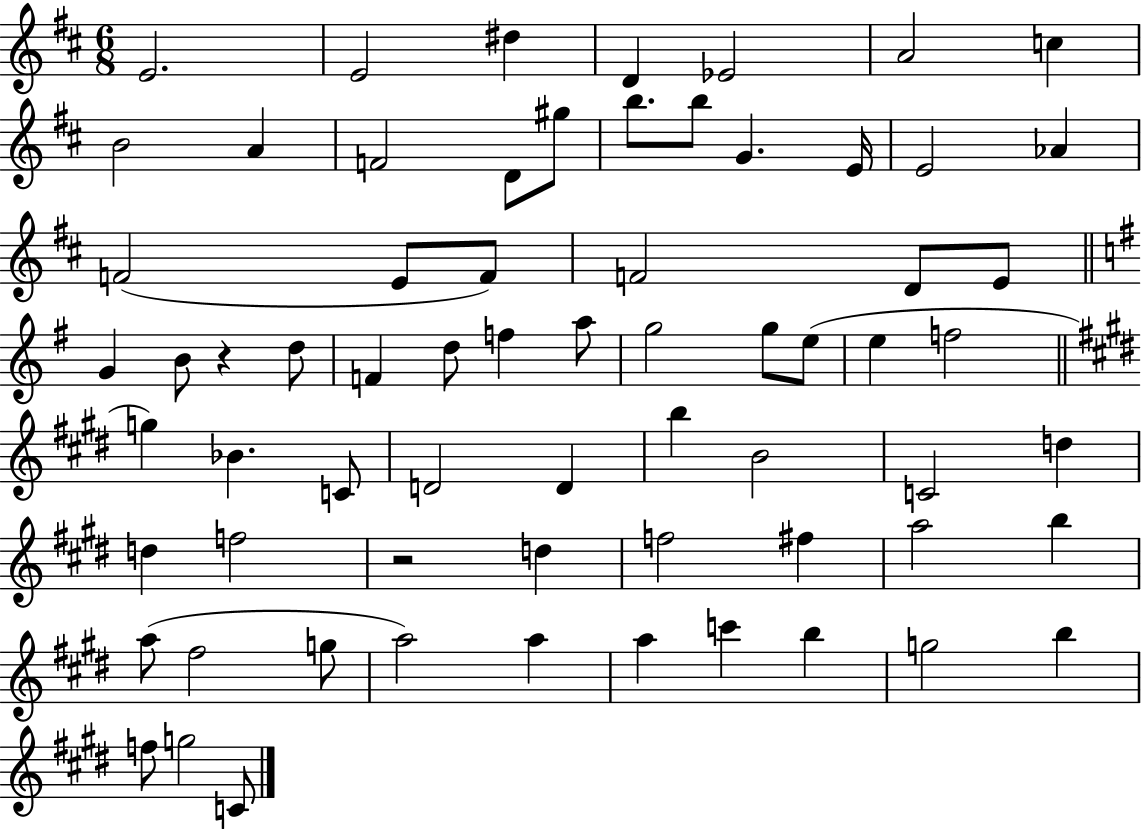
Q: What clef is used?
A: treble